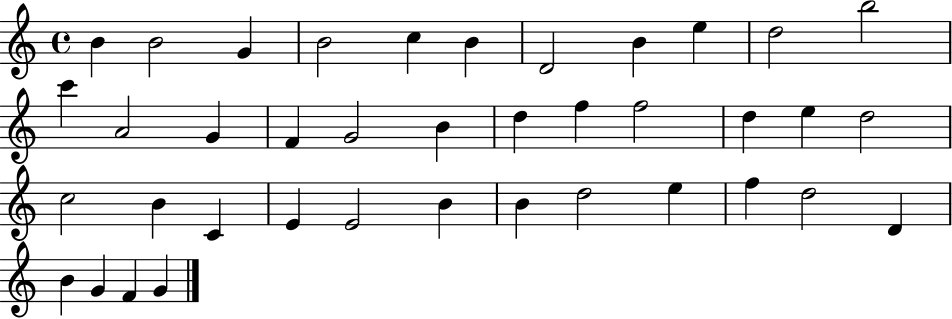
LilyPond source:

{
  \clef treble
  \time 4/4
  \defaultTimeSignature
  \key c \major
  b'4 b'2 g'4 | b'2 c''4 b'4 | d'2 b'4 e''4 | d''2 b''2 | \break c'''4 a'2 g'4 | f'4 g'2 b'4 | d''4 f''4 f''2 | d''4 e''4 d''2 | \break c''2 b'4 c'4 | e'4 e'2 b'4 | b'4 d''2 e''4 | f''4 d''2 d'4 | \break b'4 g'4 f'4 g'4 | \bar "|."
}